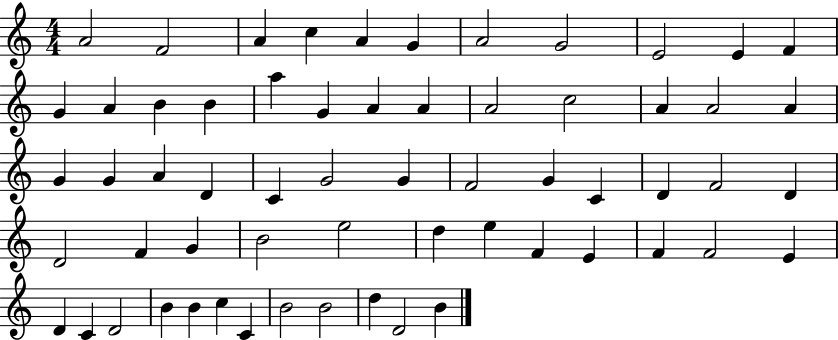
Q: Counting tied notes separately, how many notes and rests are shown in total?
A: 61